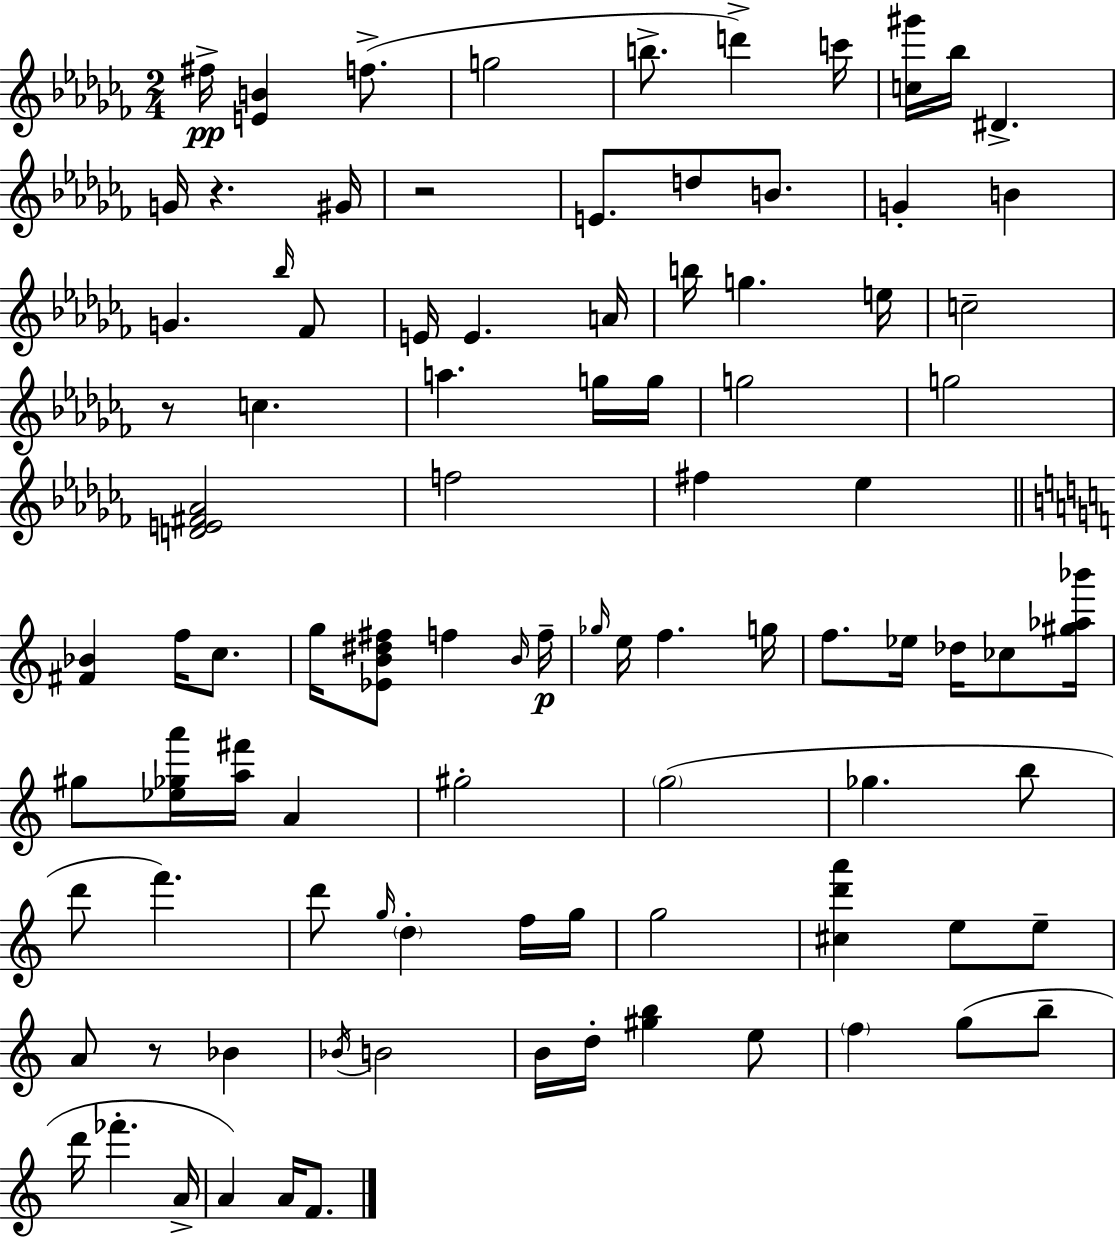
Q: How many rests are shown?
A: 4